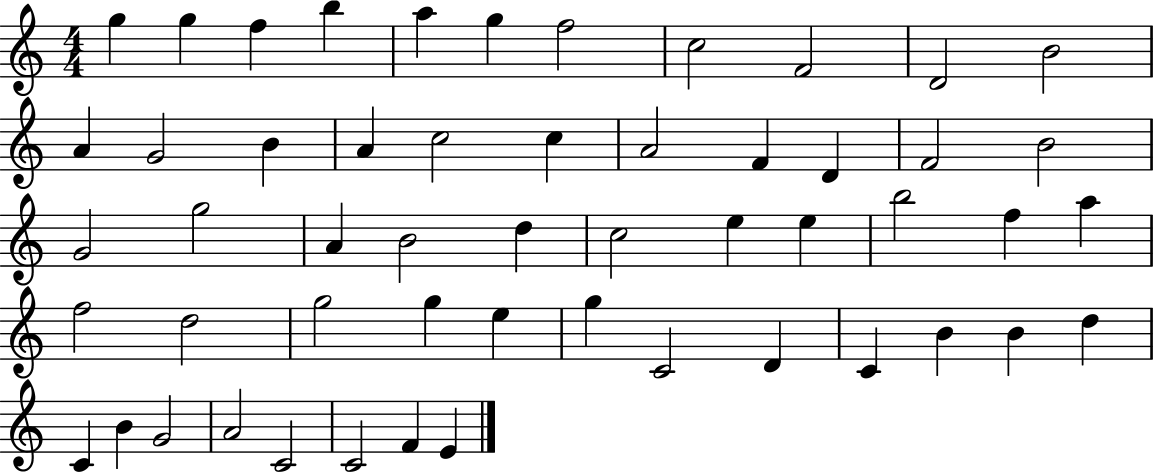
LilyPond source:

{
  \clef treble
  \numericTimeSignature
  \time 4/4
  \key c \major
  g''4 g''4 f''4 b''4 | a''4 g''4 f''2 | c''2 f'2 | d'2 b'2 | \break a'4 g'2 b'4 | a'4 c''2 c''4 | a'2 f'4 d'4 | f'2 b'2 | \break g'2 g''2 | a'4 b'2 d''4 | c''2 e''4 e''4 | b''2 f''4 a''4 | \break f''2 d''2 | g''2 g''4 e''4 | g''4 c'2 d'4 | c'4 b'4 b'4 d''4 | \break c'4 b'4 g'2 | a'2 c'2 | c'2 f'4 e'4 | \bar "|."
}